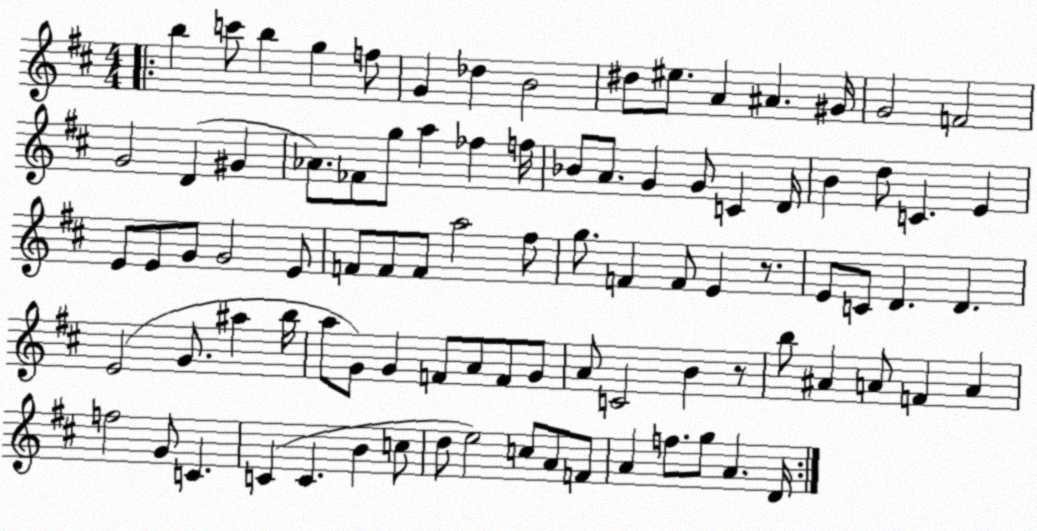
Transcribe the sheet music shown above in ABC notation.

X:1
T:
M:4/4
L:1/8
K:D
|: b2 =c' b2 g2 =f | G2 _d2 B4 | ^d ^e3/2 A2 ^A3 ^G/2 | G4 =F4 |
G4 (D2 ^G2 | _A3/2) _F g =a2 _f2 =f/2 | _B A3/2 G2 G =C2 D/2 | B2 d =C3 E2 |
E E G G4 E | =F =F =F a4 ^f | g3/2 =F2 =F E2 z3/2 | E =C D3 D3 |
(E4 G3/2 ^a2 b/2 | a G) G2 =F A =F G | A =C4 B2 z | b ^A2 =A =F2 =A2 |
=f4 G =C3 | (=C2 =C3 B2 =c | d e4) =c A =F | A2 =f3/2 g A3 D/2 :|